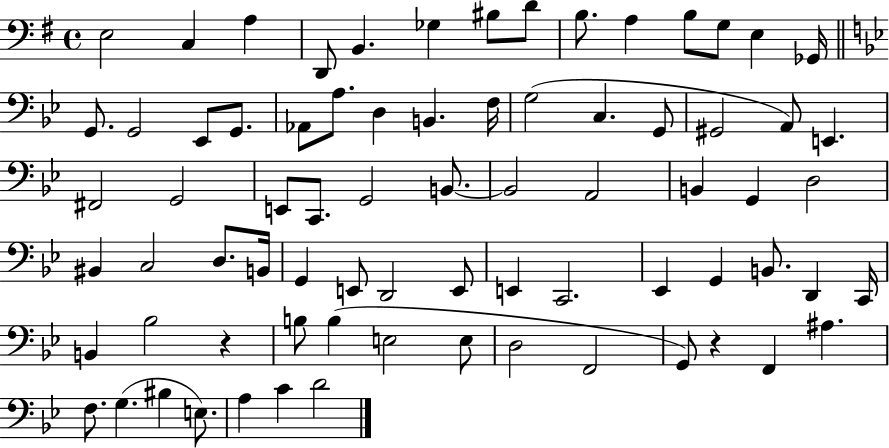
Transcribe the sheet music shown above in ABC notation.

X:1
T:
M:C
L:1/8
K:G clef=bass
E,4 C,2 A,2 | D,, B,,3 _G,2 ^B, D | B,3/2 A,2 B, G, E,2 _G,,/2 ||
K:Gm clef=bass
G,,3/2 G,,4 E,, G,,3/2 | _A,, =A,3/2 D,2 =B,,3 F,/2 | (G,4 C,3 G,, | ^G,,4 A,,) =E,,3 |
^F,,4 G,,4 | =E,, C,,3/2 G,,4 =B,,3/2- | =B,,4 A,,4 | =B,,2 G,,2 D,4 |
^B,,2 C,4 D,3/2 =B,,/2 | G,,2 =E,, D,,4 =E,, | =E,,2 C,,6 | E,,2 G,,2 =B,,3/2 D,,2 C,,/2 |
=B,,2 _B,4 z2 | =B, (=B,2 =E,4 =E, | D,4 F,,4 | G,,) z2 F,,2 ^A,3 |
F,3/2 (G,3 ^B,2 =E,3/2) | A,2 C2 D4 |]